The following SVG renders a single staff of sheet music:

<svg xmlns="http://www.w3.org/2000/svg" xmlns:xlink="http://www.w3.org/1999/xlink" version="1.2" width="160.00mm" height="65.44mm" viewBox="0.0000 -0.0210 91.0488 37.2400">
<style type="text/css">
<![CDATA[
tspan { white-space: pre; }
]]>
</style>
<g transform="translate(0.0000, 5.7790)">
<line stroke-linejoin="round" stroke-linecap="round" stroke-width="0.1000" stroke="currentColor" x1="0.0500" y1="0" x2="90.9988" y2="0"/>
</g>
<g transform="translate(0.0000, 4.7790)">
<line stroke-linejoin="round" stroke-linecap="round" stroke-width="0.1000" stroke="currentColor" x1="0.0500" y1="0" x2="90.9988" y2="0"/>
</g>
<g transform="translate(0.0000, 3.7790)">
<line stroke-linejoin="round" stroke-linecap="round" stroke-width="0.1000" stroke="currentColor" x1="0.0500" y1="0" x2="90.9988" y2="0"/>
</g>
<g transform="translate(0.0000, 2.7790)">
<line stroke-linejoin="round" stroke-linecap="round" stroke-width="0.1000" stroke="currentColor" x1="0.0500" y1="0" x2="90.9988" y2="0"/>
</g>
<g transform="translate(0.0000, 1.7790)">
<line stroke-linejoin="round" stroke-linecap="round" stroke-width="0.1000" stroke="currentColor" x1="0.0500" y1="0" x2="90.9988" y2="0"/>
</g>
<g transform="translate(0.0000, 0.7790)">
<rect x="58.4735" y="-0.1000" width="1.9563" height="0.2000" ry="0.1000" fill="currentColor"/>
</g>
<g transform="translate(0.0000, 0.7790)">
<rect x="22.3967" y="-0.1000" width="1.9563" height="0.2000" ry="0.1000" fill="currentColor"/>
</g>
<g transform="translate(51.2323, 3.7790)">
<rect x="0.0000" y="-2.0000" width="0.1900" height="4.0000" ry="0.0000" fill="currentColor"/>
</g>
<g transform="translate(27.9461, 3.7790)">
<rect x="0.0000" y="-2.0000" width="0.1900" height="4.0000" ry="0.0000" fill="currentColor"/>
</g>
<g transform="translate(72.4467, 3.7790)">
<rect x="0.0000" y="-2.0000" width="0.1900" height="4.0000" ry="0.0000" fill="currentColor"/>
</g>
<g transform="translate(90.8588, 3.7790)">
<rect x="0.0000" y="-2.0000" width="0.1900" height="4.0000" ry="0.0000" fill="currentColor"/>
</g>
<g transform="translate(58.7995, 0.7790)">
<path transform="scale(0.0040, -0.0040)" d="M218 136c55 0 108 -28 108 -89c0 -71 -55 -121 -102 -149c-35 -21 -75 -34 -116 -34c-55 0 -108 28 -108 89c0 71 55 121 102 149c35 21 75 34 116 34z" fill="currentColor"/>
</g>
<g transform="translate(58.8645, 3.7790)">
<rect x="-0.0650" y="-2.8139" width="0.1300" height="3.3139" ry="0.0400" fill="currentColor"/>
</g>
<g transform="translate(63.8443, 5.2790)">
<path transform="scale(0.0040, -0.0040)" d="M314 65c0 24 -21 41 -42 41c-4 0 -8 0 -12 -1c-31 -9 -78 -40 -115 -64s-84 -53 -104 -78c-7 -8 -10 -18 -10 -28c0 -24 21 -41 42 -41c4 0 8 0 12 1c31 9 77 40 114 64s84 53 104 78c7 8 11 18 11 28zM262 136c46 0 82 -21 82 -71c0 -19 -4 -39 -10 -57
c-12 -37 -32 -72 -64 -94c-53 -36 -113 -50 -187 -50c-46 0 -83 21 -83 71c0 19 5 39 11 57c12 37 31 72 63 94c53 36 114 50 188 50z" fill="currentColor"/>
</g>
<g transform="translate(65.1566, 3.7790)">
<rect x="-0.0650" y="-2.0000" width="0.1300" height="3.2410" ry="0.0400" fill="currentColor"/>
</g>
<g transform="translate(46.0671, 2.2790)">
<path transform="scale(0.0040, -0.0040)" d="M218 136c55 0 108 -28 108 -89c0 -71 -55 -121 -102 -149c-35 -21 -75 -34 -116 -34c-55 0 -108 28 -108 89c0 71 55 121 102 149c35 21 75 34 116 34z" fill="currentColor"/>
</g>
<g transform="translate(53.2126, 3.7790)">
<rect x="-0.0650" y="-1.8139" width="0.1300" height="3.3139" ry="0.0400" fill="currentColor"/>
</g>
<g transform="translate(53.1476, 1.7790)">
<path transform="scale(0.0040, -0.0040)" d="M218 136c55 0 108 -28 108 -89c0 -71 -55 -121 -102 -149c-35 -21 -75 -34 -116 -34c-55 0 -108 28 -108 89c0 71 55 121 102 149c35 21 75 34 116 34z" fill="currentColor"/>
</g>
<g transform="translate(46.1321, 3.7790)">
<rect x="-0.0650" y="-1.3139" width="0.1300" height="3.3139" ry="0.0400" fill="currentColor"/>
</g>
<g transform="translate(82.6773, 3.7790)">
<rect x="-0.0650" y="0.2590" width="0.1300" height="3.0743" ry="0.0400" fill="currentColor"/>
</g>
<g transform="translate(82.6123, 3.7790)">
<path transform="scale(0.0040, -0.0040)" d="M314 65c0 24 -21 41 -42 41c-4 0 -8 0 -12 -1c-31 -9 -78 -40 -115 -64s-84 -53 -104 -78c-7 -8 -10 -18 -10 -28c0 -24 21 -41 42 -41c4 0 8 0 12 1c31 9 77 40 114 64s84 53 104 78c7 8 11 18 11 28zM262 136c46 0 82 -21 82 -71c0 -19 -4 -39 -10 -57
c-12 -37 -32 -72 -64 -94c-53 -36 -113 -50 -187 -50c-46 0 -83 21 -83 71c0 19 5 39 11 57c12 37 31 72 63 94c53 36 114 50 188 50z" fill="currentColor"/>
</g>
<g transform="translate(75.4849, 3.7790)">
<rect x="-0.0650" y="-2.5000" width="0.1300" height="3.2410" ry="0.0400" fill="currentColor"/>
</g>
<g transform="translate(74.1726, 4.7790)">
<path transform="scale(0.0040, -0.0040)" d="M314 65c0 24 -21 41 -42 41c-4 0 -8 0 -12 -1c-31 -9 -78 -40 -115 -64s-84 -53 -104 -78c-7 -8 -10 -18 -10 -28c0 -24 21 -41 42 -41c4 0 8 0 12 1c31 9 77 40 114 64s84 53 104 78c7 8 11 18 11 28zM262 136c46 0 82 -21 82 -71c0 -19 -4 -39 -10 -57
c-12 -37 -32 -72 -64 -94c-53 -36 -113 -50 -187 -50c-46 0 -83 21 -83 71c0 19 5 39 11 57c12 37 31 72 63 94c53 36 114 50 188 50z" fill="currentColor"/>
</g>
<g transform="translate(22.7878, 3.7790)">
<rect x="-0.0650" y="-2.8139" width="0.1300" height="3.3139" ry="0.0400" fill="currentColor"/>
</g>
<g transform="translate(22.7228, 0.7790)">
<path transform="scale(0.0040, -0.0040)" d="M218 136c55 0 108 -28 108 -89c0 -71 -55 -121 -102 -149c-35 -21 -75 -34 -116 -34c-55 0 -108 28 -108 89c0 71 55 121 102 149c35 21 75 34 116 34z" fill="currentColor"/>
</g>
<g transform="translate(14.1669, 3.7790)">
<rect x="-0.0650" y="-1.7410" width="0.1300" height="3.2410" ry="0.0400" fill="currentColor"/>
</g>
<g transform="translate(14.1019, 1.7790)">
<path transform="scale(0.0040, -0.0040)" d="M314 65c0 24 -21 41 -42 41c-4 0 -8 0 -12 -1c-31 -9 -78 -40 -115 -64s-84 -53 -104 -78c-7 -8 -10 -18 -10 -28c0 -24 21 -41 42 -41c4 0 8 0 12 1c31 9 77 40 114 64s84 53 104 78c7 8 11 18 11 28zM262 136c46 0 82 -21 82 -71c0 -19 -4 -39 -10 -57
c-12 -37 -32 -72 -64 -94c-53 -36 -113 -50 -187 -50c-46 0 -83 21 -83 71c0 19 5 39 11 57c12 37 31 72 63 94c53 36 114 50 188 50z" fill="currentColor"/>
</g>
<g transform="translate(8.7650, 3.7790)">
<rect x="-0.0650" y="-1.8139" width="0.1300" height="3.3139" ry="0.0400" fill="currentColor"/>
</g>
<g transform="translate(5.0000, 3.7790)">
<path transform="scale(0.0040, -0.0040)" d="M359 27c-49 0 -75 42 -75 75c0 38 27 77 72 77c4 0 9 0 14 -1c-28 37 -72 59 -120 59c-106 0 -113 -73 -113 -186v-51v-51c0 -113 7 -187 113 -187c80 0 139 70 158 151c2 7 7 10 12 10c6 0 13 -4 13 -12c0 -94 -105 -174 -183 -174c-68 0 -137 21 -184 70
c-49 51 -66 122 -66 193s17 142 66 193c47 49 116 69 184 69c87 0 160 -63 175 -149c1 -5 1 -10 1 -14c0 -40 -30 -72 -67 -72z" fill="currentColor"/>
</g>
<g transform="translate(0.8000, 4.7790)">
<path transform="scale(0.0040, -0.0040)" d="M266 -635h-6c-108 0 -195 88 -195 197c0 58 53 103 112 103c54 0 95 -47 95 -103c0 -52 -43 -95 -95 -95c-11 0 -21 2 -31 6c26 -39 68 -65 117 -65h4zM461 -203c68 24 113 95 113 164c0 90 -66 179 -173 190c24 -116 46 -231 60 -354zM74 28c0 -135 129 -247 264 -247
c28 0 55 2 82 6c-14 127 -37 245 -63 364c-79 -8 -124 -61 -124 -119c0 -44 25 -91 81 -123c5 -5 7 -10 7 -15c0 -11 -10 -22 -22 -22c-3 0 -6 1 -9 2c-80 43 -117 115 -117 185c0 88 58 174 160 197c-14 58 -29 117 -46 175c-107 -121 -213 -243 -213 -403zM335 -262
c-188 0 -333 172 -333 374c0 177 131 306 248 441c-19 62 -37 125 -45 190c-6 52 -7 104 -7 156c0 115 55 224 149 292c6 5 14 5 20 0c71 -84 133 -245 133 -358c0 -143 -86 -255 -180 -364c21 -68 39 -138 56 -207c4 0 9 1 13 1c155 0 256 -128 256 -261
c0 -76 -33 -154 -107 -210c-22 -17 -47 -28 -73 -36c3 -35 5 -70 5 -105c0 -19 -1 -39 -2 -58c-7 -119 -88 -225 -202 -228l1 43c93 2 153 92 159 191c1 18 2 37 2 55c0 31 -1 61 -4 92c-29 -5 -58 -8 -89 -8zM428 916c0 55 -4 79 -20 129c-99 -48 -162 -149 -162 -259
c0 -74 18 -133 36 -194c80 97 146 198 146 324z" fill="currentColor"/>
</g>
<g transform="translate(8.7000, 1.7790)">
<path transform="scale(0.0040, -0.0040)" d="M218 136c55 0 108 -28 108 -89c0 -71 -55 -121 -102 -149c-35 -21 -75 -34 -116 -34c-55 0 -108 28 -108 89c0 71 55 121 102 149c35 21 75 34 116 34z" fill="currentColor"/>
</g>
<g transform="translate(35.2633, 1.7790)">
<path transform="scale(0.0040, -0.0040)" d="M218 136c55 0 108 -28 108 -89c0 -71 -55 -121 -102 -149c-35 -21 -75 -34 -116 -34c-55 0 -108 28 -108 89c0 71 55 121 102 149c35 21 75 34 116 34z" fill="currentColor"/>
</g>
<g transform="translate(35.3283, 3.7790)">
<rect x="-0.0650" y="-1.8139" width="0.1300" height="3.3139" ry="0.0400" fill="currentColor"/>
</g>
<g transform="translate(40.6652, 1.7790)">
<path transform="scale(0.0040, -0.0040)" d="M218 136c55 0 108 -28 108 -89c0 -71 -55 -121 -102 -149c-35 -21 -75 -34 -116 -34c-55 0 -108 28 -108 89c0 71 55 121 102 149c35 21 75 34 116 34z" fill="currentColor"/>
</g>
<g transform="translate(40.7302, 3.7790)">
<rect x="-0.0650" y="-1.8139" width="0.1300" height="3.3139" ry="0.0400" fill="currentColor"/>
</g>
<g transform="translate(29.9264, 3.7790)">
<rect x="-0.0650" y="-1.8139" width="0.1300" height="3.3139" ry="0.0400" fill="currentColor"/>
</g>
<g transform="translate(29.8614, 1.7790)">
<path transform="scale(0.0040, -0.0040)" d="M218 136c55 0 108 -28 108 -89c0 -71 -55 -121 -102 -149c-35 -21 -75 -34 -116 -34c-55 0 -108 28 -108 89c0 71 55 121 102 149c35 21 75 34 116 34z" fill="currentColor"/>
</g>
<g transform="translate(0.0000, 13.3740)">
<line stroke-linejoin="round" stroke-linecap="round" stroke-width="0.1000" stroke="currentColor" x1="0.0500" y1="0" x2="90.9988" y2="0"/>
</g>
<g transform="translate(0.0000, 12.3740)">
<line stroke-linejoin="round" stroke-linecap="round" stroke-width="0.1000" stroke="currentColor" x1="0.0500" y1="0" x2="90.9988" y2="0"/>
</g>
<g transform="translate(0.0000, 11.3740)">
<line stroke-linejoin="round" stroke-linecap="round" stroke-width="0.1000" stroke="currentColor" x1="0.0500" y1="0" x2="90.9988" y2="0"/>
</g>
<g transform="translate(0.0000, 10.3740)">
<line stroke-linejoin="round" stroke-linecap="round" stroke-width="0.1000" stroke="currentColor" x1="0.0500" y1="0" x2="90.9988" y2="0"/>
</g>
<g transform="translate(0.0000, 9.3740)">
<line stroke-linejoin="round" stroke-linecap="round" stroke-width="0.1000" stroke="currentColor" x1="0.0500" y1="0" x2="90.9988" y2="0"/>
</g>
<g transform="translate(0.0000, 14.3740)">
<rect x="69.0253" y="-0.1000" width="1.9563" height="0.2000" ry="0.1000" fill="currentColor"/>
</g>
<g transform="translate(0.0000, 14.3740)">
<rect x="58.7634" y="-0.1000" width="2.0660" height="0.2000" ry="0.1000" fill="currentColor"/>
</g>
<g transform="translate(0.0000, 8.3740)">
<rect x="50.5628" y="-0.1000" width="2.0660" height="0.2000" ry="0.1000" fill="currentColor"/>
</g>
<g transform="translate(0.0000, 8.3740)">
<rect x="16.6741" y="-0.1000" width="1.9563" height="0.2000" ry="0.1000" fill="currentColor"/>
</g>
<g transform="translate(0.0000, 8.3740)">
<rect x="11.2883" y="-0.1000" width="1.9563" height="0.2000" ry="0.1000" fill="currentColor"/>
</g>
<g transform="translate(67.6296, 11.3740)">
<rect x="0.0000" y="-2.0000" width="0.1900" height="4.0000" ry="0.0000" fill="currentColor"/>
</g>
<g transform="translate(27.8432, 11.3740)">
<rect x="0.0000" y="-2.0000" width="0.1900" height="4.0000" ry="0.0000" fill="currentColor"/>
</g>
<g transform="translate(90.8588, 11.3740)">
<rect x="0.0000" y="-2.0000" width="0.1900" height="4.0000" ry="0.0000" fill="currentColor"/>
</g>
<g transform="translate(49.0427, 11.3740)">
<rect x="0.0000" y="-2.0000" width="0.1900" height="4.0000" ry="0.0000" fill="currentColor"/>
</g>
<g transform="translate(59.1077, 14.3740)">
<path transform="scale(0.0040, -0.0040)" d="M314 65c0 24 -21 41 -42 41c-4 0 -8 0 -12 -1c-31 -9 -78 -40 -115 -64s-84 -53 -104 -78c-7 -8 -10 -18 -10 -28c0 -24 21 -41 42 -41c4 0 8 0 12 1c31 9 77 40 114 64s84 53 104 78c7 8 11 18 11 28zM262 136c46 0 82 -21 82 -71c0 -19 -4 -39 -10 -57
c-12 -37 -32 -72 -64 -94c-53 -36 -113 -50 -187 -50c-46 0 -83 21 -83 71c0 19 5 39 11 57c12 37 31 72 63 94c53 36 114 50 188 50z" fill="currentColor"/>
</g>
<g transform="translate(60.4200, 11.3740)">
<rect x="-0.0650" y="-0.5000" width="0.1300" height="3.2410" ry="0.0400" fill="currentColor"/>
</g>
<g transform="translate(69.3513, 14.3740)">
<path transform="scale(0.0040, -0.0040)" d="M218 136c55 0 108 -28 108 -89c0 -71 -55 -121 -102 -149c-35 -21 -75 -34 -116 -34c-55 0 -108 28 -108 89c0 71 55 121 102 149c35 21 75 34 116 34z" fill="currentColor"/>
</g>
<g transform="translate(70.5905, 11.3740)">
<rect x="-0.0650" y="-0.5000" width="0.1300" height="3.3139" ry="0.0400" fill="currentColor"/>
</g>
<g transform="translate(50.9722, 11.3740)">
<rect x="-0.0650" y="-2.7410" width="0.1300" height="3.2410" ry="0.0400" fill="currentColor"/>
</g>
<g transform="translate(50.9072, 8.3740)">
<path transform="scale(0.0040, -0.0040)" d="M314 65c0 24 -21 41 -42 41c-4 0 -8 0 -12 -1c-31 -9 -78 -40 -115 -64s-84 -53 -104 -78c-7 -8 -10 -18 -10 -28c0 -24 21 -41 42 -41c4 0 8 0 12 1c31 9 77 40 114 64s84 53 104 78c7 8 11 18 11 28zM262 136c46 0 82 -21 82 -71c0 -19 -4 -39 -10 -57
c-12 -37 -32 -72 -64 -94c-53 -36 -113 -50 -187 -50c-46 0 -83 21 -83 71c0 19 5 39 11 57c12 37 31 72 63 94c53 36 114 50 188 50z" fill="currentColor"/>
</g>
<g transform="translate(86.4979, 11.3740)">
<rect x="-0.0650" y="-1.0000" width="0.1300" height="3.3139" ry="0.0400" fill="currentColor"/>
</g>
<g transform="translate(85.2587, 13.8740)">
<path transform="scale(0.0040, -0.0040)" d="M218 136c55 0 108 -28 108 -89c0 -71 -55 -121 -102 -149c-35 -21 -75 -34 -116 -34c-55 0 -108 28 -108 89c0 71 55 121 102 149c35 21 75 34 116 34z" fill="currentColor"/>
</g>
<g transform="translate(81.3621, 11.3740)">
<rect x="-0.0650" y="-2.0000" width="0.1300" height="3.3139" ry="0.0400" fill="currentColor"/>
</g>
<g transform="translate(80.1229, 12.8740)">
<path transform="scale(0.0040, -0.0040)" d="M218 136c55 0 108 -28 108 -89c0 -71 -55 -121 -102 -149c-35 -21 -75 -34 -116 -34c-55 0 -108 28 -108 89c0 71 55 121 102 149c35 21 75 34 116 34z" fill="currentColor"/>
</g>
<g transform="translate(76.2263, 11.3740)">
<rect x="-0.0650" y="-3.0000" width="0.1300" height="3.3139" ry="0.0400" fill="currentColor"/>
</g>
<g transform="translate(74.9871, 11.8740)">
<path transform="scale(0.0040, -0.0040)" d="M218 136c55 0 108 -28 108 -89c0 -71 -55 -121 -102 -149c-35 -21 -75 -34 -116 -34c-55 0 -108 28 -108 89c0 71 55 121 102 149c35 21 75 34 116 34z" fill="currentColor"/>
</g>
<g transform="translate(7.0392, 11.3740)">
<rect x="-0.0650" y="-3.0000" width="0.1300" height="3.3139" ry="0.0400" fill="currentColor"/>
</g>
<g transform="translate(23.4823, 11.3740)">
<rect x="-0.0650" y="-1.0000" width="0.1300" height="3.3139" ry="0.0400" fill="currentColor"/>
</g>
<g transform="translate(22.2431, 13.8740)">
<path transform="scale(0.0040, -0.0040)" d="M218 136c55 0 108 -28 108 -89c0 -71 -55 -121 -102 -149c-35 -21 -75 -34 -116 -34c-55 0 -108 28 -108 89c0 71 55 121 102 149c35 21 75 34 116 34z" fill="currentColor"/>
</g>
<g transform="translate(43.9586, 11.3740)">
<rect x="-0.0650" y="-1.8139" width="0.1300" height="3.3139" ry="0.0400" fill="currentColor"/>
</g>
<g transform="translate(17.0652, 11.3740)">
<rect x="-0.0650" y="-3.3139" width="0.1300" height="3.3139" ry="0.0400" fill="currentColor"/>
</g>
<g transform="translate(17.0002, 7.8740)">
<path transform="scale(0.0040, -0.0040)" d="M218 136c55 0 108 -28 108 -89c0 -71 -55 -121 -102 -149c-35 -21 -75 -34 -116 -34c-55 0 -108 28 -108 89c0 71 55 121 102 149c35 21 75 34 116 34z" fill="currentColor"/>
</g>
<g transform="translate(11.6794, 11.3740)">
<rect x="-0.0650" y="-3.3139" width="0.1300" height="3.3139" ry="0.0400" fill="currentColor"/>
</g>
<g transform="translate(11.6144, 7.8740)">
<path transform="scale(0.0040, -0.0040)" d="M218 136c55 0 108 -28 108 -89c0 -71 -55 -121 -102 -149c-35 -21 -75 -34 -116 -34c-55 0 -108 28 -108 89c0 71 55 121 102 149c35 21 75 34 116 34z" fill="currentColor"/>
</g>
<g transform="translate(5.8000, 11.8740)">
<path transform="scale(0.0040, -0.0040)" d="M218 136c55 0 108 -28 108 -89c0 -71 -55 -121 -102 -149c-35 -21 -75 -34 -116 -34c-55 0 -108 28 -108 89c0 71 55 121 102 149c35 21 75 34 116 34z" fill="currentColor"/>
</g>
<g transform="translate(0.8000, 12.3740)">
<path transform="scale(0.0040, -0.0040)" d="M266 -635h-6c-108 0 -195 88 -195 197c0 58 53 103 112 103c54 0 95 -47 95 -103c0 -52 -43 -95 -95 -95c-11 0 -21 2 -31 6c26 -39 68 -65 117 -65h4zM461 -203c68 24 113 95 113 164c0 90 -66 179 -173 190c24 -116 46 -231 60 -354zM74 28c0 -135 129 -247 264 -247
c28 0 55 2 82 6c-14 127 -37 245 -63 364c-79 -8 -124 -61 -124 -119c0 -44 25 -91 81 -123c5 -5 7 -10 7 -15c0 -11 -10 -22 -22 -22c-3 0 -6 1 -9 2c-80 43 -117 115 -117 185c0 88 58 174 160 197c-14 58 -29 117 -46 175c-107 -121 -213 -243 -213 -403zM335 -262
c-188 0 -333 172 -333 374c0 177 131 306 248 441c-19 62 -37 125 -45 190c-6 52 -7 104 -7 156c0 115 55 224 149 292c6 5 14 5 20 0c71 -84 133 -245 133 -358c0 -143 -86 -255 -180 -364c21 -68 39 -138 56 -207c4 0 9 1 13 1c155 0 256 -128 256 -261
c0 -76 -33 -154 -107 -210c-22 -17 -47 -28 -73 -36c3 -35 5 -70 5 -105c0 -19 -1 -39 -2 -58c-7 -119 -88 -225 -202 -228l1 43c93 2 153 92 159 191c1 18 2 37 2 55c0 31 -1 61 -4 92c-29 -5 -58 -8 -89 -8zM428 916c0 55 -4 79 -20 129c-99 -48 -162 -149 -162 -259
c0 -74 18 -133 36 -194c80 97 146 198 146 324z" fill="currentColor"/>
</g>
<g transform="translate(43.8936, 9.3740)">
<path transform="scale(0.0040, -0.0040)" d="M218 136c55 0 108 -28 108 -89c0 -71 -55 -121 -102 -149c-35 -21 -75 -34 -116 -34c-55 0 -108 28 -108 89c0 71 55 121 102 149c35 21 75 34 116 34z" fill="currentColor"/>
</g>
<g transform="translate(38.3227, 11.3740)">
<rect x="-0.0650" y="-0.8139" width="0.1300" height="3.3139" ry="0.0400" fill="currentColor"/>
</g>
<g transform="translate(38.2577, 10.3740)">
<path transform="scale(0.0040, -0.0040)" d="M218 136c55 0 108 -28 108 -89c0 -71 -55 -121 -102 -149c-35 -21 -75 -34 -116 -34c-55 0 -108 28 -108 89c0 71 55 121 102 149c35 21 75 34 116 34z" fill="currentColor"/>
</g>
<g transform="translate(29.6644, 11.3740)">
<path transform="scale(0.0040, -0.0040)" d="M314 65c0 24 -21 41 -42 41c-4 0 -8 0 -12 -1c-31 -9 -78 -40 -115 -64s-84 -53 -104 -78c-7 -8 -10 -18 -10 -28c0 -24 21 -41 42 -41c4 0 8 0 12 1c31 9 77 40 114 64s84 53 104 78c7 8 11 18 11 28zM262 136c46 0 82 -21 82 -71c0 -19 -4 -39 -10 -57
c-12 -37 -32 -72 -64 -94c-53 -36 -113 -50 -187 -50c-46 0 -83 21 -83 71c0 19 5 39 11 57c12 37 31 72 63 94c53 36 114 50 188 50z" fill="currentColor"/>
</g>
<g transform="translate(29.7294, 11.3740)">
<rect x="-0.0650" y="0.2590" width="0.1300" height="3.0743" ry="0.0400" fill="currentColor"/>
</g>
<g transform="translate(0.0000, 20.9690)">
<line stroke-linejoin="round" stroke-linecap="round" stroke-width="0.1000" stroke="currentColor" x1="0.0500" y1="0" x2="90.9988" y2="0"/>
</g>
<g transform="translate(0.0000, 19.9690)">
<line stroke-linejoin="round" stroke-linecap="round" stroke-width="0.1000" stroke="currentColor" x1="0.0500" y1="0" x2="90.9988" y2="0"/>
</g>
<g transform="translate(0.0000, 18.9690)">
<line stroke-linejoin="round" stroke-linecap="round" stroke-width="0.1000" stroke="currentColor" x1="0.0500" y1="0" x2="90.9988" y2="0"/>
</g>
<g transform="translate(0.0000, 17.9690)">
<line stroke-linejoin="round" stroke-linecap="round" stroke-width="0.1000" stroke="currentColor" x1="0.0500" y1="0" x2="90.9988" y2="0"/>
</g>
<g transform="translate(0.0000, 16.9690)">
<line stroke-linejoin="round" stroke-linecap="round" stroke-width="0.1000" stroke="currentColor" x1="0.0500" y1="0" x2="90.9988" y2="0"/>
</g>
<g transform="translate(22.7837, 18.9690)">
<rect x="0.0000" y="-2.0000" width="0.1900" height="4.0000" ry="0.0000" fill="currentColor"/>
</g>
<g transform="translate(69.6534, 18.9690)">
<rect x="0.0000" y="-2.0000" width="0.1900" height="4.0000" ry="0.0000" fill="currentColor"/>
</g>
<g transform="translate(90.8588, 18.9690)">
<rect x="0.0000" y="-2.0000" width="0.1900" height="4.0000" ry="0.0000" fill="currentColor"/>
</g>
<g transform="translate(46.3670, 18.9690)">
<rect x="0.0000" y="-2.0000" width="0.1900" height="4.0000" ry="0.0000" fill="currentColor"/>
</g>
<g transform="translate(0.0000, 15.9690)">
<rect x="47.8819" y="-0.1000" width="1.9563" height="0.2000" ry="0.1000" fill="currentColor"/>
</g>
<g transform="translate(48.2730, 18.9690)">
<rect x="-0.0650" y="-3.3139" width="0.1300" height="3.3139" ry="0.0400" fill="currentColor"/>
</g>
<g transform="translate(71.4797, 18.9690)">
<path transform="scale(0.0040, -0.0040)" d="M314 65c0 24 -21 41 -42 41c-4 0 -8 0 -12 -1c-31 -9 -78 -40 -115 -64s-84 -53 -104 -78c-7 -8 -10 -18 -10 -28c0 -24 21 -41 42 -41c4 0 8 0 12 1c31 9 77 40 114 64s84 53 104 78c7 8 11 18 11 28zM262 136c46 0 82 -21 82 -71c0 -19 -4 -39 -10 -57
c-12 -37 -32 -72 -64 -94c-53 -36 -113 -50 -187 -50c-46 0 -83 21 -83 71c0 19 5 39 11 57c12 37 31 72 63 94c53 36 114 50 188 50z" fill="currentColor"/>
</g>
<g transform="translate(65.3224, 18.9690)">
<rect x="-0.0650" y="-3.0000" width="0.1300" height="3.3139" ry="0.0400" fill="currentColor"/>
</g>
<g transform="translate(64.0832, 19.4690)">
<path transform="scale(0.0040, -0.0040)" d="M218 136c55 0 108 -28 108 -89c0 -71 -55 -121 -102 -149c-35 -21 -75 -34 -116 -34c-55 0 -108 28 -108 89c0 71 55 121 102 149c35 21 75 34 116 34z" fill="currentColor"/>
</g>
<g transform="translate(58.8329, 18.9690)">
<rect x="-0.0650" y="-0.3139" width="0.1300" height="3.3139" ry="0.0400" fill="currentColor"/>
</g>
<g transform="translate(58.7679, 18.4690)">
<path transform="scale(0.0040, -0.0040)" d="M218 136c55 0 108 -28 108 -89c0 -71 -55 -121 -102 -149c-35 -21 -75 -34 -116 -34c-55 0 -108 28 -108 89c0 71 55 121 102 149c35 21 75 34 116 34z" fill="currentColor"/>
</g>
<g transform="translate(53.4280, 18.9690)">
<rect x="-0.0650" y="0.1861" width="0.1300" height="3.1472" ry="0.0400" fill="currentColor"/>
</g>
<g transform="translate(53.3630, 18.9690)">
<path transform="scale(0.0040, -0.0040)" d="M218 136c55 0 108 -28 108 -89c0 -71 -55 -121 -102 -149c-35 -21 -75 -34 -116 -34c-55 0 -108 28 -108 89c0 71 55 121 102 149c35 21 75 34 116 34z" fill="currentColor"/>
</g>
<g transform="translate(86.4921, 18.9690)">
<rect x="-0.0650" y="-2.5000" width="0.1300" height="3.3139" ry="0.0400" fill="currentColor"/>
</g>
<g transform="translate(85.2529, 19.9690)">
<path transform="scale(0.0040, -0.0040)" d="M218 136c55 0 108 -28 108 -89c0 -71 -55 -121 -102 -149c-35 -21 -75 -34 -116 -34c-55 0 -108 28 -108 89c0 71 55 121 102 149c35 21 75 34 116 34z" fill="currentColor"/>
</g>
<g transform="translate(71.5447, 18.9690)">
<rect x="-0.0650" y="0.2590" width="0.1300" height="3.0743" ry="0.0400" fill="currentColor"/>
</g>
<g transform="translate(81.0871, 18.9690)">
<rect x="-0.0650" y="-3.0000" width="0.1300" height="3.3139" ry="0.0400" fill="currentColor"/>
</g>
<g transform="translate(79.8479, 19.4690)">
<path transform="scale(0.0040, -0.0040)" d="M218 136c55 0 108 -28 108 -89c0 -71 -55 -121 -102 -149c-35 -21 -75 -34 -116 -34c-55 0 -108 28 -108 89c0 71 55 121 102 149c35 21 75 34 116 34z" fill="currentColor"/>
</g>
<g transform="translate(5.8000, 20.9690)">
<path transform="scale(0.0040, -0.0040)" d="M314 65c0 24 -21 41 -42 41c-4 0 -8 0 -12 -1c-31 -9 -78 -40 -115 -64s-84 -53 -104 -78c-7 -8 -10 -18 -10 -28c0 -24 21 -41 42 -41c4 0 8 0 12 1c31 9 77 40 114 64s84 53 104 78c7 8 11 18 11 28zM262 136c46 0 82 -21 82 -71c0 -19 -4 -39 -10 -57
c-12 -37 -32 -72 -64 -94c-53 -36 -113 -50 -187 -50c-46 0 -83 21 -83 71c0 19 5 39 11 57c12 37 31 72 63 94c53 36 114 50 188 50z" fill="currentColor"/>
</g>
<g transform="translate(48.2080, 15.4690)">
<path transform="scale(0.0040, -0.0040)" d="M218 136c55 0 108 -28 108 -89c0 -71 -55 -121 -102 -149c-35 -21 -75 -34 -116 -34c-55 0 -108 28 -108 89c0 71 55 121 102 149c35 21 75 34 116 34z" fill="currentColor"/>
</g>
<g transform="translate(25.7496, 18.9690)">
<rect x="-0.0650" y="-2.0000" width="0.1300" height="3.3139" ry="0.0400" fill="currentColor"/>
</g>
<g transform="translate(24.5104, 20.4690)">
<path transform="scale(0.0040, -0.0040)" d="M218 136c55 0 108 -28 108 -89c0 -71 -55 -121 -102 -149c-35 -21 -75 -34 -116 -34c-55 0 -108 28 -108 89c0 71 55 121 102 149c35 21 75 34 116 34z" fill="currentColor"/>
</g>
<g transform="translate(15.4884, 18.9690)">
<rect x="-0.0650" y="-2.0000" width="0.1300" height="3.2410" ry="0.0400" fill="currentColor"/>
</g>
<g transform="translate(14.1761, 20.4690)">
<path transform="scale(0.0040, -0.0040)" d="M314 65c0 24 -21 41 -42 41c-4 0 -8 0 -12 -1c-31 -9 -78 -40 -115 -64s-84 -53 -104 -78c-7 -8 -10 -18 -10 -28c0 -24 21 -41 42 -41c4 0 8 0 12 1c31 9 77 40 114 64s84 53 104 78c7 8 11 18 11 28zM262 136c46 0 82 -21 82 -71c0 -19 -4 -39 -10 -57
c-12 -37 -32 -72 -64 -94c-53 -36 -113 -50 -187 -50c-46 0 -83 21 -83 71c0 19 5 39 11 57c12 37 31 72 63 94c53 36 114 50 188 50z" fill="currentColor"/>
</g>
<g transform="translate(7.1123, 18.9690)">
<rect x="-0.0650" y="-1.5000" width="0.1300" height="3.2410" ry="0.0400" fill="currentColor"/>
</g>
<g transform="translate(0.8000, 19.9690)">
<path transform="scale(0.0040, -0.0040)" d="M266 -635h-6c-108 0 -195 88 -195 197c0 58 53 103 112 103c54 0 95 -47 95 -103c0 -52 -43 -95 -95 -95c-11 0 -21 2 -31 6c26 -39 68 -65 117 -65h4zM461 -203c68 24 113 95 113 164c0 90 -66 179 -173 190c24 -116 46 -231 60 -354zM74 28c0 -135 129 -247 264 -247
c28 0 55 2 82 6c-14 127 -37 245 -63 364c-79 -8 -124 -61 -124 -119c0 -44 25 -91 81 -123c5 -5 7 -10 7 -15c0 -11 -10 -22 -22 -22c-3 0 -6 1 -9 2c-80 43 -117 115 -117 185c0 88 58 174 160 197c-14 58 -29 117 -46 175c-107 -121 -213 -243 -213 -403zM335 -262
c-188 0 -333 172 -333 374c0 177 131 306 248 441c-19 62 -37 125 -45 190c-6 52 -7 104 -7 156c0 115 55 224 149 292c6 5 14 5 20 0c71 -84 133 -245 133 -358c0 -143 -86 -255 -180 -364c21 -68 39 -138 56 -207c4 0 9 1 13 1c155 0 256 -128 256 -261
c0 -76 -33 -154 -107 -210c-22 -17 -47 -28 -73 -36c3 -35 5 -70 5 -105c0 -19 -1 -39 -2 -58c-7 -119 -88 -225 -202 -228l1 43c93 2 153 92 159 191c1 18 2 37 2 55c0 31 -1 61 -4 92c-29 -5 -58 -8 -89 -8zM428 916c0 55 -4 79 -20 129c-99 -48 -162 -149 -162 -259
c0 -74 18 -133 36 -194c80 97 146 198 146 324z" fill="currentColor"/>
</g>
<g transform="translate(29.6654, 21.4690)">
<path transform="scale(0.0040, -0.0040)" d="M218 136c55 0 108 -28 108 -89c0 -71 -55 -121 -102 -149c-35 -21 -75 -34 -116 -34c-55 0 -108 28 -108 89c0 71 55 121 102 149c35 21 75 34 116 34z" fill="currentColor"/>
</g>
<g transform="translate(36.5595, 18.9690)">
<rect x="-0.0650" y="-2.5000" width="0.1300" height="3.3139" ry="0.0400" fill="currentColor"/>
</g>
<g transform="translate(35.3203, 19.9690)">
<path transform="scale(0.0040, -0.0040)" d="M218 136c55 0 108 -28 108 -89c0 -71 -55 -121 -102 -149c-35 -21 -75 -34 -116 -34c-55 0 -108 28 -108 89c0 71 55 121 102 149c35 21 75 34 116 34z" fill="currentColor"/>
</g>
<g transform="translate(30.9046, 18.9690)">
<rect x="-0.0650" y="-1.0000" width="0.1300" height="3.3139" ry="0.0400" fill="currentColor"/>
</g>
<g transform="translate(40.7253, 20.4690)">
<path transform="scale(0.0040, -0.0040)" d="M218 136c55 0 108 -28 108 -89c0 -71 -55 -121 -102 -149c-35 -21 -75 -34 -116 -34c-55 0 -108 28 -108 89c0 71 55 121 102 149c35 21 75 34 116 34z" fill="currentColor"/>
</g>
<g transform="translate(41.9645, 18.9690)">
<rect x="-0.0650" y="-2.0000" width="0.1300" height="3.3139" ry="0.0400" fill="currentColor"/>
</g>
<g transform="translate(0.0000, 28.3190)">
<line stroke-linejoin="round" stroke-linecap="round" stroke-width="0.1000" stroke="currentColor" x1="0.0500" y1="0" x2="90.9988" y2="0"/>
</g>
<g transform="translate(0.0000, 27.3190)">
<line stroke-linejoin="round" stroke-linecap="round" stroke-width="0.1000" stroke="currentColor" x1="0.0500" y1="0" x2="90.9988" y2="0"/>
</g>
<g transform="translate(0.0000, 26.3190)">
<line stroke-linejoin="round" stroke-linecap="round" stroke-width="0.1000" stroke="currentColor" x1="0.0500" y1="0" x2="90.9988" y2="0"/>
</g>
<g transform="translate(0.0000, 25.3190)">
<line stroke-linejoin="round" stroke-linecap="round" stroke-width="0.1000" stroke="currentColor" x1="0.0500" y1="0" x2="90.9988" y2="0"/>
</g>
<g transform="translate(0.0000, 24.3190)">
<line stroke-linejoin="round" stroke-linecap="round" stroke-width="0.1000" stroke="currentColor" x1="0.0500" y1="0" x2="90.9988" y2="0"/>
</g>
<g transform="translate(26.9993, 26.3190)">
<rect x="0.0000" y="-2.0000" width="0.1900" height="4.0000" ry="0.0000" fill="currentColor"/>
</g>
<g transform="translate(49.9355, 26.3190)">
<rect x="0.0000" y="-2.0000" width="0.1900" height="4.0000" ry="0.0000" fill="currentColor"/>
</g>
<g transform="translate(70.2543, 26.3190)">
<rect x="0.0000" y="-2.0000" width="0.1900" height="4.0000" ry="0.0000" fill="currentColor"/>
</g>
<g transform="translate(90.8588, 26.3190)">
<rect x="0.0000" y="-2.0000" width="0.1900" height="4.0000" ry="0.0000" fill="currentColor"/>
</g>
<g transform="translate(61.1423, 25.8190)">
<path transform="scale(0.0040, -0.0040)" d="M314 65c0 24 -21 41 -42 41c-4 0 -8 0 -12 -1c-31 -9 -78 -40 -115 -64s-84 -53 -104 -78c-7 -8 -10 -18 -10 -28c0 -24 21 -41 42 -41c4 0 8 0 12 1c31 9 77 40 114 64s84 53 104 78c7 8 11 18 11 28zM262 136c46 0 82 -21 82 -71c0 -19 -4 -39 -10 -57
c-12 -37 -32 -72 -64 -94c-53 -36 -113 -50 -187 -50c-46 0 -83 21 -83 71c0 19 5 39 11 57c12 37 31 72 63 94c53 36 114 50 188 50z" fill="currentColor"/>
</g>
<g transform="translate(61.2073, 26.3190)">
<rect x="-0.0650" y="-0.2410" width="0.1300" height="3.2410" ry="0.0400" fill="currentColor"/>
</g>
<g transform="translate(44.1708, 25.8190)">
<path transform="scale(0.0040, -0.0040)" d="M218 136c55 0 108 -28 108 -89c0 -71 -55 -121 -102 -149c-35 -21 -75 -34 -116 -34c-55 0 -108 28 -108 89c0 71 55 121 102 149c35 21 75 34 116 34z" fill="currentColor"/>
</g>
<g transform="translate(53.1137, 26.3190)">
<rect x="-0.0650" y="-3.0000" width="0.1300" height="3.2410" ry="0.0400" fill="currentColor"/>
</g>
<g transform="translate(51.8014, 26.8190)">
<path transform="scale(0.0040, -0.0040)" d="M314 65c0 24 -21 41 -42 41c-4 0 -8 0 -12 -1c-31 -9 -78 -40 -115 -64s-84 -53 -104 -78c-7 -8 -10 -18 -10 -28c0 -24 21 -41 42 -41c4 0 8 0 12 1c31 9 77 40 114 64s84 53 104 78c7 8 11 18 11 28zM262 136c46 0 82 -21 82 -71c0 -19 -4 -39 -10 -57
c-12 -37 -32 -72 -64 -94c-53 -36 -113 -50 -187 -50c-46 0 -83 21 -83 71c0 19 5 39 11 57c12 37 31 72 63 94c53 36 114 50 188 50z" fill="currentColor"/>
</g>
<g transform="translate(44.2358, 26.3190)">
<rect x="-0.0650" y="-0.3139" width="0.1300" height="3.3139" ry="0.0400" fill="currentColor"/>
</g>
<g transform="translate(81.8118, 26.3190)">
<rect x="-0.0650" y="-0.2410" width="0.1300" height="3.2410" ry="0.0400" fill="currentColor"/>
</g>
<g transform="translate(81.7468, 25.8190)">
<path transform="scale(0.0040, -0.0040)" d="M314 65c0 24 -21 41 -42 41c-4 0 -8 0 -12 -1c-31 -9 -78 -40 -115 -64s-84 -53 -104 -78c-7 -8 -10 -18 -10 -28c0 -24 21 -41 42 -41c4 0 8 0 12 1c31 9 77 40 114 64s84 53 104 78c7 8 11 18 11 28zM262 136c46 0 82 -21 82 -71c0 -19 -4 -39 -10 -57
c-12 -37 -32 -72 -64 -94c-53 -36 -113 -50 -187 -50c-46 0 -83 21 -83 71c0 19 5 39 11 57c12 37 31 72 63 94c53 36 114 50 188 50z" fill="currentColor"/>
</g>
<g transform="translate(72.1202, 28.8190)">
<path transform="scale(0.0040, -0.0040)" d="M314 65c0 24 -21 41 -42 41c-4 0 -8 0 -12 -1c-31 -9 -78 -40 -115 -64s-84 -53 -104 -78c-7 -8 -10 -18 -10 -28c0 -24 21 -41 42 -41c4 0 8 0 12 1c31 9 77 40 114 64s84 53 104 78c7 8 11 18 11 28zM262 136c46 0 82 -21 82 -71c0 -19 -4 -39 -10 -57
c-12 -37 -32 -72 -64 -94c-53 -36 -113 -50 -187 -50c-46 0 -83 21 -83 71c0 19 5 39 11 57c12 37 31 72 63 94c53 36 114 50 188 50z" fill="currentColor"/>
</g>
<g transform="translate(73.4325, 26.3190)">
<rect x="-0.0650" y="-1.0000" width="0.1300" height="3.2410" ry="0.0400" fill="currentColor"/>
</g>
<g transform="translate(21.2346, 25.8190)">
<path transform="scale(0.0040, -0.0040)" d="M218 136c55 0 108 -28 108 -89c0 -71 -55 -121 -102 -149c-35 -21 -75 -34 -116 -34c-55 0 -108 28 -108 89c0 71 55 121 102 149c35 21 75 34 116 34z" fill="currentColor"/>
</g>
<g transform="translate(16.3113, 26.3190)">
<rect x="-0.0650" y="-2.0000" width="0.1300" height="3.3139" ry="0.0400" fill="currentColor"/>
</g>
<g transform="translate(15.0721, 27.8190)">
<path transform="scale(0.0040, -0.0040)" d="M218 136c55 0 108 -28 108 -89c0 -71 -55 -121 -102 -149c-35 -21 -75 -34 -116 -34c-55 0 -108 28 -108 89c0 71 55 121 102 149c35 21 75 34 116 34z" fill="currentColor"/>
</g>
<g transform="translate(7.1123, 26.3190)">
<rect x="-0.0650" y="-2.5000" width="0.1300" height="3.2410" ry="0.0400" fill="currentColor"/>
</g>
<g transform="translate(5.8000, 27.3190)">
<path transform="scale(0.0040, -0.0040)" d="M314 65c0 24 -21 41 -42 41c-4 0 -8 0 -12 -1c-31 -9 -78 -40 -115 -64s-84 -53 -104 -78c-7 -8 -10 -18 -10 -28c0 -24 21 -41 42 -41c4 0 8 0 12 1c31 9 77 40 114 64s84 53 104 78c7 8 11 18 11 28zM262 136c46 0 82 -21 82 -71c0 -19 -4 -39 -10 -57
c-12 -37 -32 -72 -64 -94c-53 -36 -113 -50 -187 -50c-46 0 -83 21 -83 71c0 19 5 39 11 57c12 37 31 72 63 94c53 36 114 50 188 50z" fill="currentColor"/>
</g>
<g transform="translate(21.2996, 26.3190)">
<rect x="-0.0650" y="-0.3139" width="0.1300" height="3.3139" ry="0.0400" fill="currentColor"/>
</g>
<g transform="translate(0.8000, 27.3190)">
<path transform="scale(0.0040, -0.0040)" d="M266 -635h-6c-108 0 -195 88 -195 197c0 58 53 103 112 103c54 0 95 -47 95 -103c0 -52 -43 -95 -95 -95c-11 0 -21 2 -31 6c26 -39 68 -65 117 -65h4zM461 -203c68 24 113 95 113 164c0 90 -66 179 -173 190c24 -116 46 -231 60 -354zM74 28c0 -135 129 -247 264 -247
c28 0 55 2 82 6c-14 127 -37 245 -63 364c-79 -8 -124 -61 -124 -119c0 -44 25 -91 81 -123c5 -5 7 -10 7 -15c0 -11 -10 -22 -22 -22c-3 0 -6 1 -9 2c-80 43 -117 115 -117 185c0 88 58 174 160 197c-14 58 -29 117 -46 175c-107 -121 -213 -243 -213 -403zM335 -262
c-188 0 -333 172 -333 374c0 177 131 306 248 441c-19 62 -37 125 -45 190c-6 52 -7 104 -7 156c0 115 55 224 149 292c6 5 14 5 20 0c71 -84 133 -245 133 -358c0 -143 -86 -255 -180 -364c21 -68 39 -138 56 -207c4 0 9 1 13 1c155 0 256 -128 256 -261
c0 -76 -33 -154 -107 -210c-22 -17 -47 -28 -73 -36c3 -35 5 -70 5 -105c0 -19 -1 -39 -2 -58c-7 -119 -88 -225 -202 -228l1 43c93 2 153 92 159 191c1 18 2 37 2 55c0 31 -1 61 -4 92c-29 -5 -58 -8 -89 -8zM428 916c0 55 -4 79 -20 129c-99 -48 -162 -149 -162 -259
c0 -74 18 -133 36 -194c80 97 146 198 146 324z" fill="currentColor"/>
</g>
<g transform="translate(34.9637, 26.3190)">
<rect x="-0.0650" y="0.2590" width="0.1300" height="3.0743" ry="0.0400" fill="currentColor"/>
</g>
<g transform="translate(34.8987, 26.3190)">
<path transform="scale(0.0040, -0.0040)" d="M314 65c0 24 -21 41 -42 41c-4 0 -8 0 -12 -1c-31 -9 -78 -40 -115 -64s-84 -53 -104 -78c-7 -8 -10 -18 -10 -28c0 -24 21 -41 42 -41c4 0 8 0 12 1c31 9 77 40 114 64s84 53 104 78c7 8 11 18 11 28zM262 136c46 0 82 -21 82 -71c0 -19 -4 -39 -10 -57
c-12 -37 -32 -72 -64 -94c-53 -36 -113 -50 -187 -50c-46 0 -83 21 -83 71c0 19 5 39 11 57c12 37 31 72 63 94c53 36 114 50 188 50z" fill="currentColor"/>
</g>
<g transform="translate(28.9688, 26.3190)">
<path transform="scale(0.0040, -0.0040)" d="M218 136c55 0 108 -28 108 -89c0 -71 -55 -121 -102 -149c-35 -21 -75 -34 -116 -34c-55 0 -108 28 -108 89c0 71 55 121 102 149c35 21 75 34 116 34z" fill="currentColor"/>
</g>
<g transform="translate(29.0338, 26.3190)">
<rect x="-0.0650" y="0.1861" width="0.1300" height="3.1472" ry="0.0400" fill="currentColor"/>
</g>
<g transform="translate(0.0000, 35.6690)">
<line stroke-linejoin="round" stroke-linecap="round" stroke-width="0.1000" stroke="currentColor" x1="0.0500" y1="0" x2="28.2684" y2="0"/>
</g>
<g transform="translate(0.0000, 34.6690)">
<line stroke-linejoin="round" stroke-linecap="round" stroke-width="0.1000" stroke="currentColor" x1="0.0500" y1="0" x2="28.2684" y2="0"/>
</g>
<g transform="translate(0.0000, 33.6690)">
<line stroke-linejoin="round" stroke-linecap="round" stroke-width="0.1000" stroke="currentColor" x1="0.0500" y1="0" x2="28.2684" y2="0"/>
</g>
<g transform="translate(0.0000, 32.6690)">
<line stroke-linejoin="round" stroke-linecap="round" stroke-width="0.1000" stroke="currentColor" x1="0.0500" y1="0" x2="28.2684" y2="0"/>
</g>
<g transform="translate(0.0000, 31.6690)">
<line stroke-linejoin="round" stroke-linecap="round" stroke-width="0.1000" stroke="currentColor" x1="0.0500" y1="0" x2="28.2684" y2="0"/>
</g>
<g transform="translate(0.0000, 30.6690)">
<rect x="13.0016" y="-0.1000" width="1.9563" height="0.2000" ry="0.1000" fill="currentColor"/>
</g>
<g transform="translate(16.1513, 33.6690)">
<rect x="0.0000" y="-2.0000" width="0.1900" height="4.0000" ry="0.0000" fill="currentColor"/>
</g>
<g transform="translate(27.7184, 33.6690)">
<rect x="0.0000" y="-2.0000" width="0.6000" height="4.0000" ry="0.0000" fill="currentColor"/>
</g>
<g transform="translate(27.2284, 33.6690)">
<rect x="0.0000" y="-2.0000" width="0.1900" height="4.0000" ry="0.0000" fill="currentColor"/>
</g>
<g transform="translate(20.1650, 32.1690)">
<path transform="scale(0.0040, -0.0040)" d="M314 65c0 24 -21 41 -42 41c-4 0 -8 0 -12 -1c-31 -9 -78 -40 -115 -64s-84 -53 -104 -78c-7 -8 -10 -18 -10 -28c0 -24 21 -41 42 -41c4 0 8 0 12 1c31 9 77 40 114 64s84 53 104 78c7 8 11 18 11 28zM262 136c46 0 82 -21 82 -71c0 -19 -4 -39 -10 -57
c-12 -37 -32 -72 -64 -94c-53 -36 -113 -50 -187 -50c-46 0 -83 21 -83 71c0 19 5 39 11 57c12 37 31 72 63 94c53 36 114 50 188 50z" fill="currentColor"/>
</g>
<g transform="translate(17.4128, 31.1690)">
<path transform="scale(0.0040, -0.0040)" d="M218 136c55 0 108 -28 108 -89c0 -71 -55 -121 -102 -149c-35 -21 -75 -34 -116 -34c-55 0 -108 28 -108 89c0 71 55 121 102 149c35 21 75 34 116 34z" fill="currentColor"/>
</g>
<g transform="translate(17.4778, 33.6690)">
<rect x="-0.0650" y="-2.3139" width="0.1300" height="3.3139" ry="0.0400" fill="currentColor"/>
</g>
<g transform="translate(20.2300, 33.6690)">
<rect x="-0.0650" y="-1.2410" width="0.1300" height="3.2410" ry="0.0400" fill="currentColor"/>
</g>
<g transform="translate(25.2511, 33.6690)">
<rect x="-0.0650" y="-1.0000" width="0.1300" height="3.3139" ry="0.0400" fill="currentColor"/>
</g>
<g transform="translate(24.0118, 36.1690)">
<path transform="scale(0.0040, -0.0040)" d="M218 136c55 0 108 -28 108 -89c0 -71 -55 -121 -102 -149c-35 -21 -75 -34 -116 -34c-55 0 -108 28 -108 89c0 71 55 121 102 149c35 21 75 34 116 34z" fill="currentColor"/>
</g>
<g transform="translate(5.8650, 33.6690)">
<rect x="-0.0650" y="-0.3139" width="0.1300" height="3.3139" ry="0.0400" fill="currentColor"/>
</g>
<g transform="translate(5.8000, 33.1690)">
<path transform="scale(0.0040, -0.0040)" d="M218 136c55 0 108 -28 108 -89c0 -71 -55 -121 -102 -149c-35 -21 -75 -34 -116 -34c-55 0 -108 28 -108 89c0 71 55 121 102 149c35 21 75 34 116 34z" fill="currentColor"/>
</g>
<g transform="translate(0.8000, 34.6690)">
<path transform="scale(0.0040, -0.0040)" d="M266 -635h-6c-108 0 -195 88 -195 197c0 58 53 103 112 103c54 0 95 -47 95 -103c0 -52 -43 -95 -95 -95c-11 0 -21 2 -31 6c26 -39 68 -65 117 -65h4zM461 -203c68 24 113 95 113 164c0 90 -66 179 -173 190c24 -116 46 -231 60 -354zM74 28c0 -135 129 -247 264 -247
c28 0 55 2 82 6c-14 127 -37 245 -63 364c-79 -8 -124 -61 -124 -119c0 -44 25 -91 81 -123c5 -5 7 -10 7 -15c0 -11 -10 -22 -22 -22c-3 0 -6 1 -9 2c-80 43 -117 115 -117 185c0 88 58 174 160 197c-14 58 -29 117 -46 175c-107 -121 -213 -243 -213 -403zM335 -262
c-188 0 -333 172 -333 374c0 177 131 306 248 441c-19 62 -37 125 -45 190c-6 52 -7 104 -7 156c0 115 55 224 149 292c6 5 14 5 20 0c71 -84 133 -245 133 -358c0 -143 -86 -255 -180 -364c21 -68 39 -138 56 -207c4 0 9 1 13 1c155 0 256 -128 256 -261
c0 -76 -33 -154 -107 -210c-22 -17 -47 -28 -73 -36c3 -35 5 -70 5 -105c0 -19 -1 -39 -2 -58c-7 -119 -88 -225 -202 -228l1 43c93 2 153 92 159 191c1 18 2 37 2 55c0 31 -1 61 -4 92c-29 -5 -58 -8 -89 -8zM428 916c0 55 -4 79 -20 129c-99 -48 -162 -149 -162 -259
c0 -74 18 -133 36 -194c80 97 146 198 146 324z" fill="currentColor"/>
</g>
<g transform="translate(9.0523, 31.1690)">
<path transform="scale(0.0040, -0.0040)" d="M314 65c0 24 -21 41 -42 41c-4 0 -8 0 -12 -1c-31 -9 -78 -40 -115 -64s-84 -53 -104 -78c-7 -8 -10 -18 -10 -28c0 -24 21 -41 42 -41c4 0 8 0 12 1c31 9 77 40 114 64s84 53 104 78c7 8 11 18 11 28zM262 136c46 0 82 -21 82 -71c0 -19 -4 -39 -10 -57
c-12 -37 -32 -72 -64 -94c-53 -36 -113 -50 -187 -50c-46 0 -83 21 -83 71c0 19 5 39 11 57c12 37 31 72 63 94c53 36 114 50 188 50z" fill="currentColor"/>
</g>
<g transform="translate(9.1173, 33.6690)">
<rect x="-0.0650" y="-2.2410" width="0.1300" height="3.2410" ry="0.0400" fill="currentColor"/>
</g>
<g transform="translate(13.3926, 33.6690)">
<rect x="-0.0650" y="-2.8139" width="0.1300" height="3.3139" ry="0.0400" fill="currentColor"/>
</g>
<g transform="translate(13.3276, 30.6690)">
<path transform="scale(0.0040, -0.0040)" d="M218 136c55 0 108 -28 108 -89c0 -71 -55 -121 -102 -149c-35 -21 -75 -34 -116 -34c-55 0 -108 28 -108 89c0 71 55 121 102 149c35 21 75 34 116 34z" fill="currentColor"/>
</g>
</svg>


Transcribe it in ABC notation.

X:1
T:
M:C
L:1/8
K:C
f2 f4 a2 | f2 f2 f2 e2 | f2 a2 F4 | G4 B4 |
A2 b2 b2 D2 | B4 d2 f2 | a4 C4 | C2 A2 F2 D2 |
E4 F4 | F2 D2 G2 F2 | b2 B2 c2 A2 | B4 A2 G2 |
G4 F2 c2 | B2 B4 c2 | A4 c4 | D4 c4 |
c2 g4 a2 | g2 e4 D2 |]